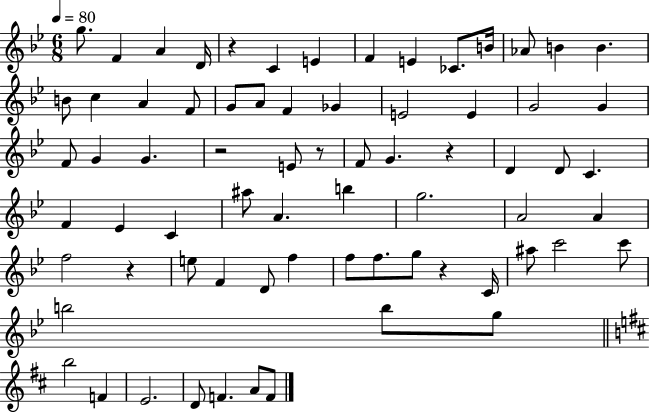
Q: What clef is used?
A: treble